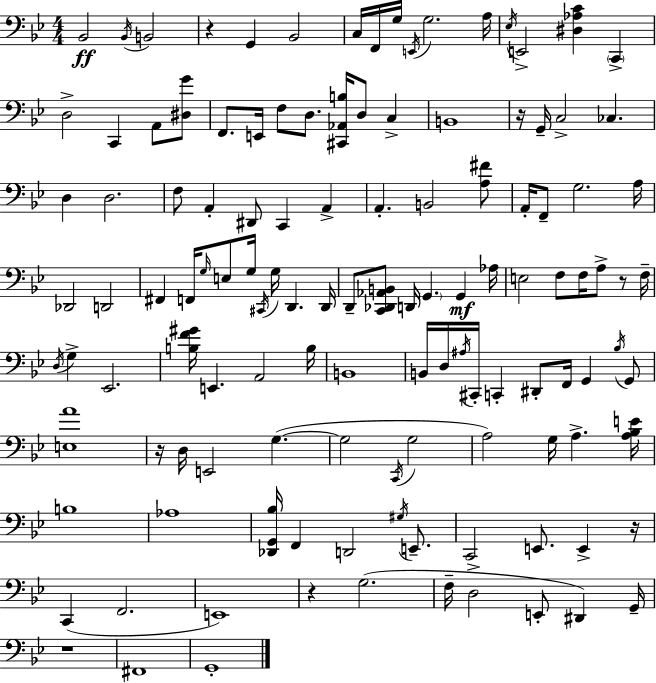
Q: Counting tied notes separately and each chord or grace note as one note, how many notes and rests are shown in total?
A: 123